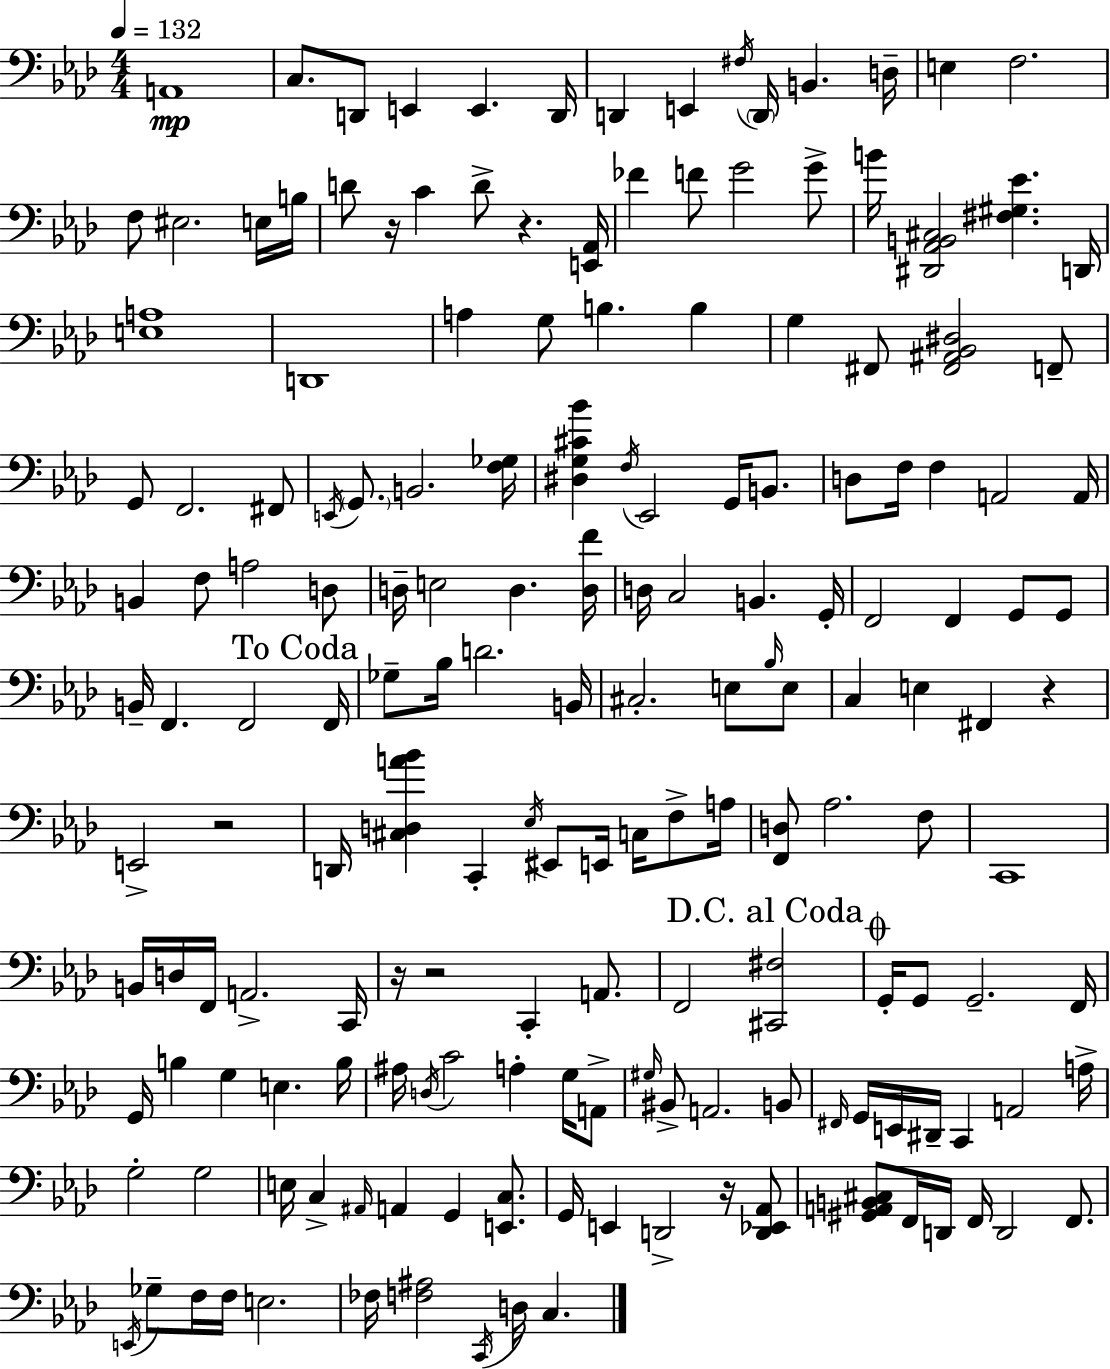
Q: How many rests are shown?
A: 7